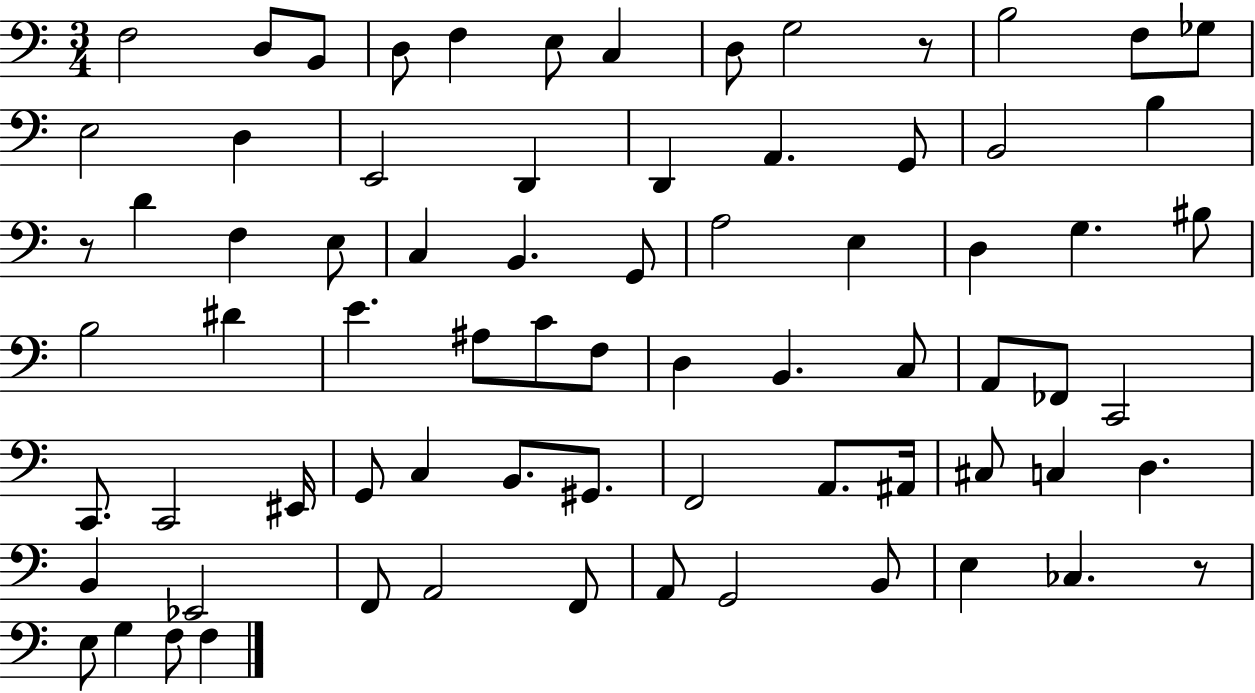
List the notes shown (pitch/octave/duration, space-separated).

F3/h D3/e B2/e D3/e F3/q E3/e C3/q D3/e G3/h R/e B3/h F3/e Gb3/e E3/h D3/q E2/h D2/q D2/q A2/q. G2/e B2/h B3/q R/e D4/q F3/q E3/e C3/q B2/q. G2/e A3/h E3/q D3/q G3/q. B#3/e B3/h D#4/q E4/q. A#3/e C4/e F3/e D3/q B2/q. C3/e A2/e Fb2/e C2/h C2/e. C2/h E#2/s G2/e C3/q B2/e. G#2/e. F2/h A2/e. A#2/s C#3/e C3/q D3/q. B2/q Eb2/h F2/e A2/h F2/e A2/e G2/h B2/e E3/q Cb3/q. R/e E3/e G3/q F3/e F3/q